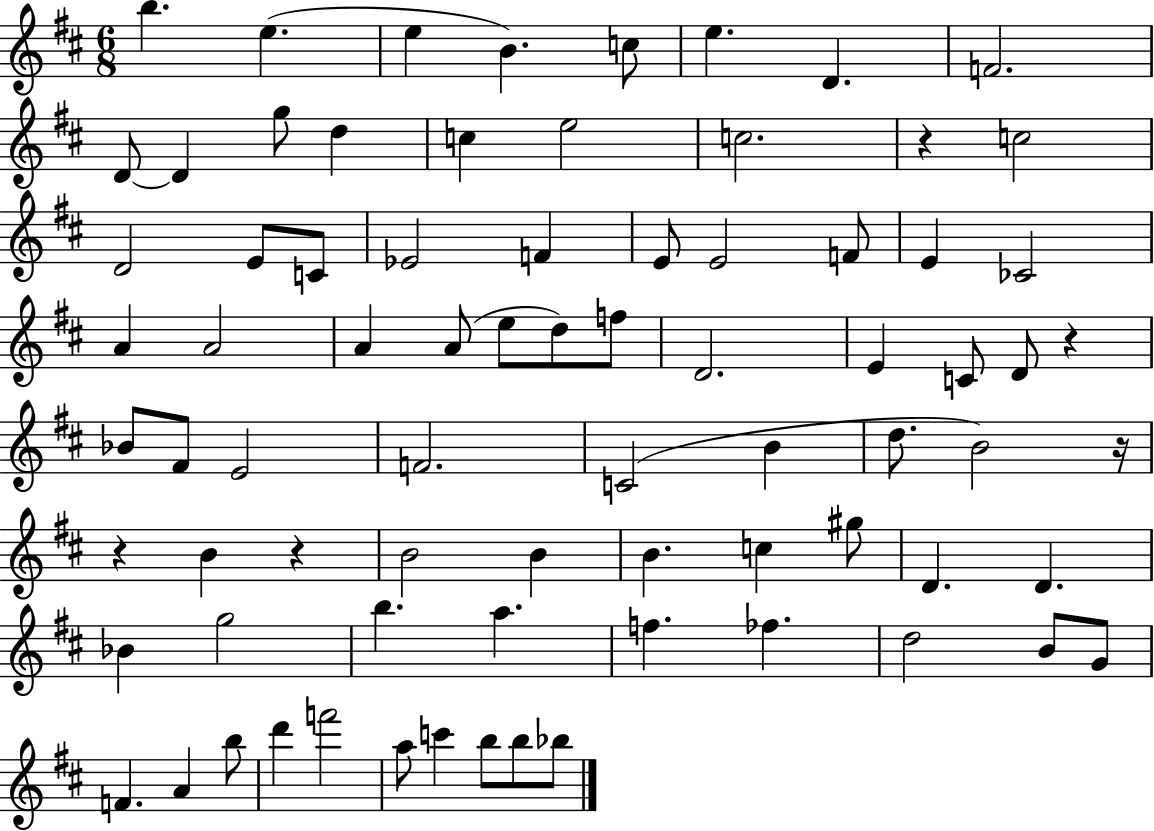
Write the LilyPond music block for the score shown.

{
  \clef treble
  \numericTimeSignature
  \time 6/8
  \key d \major
  b''4. e''4.( | e''4 b'4.) c''8 | e''4. d'4. | f'2. | \break d'8~ d'4 g''8 d''4 | c''4 e''2 | c''2. | r4 c''2 | \break d'2 e'8 c'8 | ees'2 f'4 | e'8 e'2 f'8 | e'4 ces'2 | \break a'4 a'2 | a'4 a'8( e''8 d''8) f''8 | d'2. | e'4 c'8 d'8 r4 | \break bes'8 fis'8 e'2 | f'2. | c'2( b'4 | d''8. b'2) r16 | \break r4 b'4 r4 | b'2 b'4 | b'4. c''4 gis''8 | d'4. d'4. | \break bes'4 g''2 | b''4. a''4. | f''4. fes''4. | d''2 b'8 g'8 | \break f'4. a'4 b''8 | d'''4 f'''2 | a''8 c'''4 b''8 b''8 bes''8 | \bar "|."
}